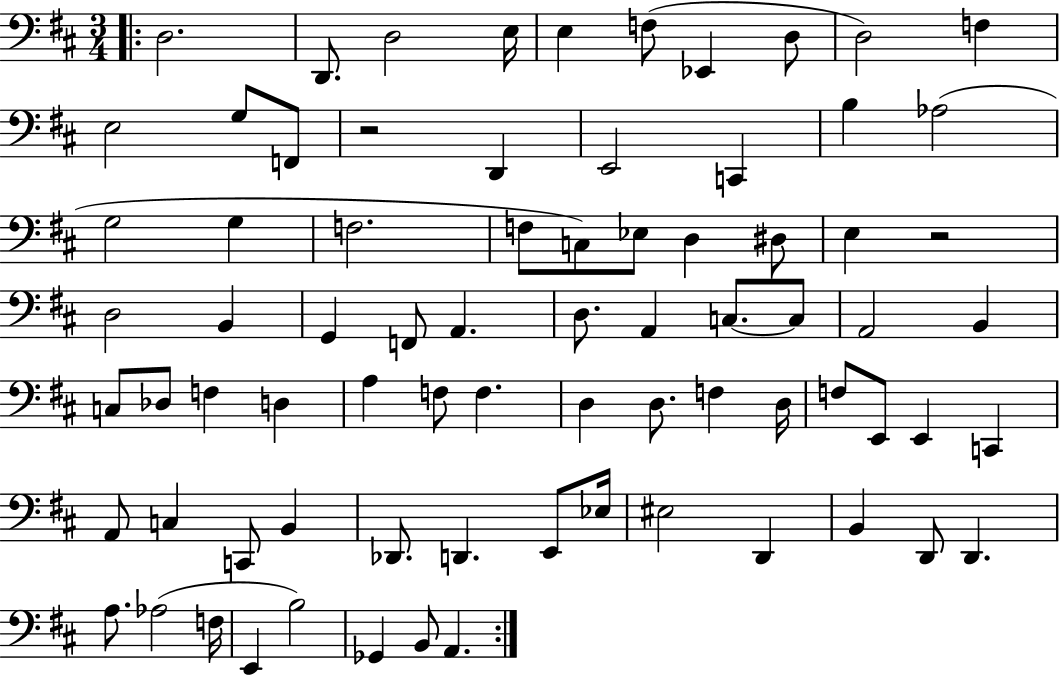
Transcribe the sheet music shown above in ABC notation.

X:1
T:
M:3/4
L:1/8
K:D clef=bass
|: D,6 | D,,3/2 D,4 E,/2 | E,2 (=F, _E,,2 D, | D,4) =F,2 |
E,4 G, =F,, | z4 D,,2 | E,,4 =C,,2 | B,2 (_A,4 |
G,4 G,2 | =F,6 | =F, =C,) _E, D,2 ^D, | E,2 z4 |
D,4 B,,2 | G,,2 =F,, A,,3 | D,3/2 A,,2 =C,3/2- =C, | A,,4 B,,2 |
=C, _D, =F,2 =D,2 | A,2 =F, =F,3 | D,2 D,3/2 =F,2 D,/2 | =F, E,, E,,2 =C,,2 |
A,, =C,2 =C,, B,,2 | _D,,3/2 =D,,3 E,, _E,/2 | ^E,4 D,,2 | B,,2 D,, D,,3 |
A,3/2 (_A,4 =F,/2 | E,,2 B,4) | _G,,2 B,, A,,3 :|